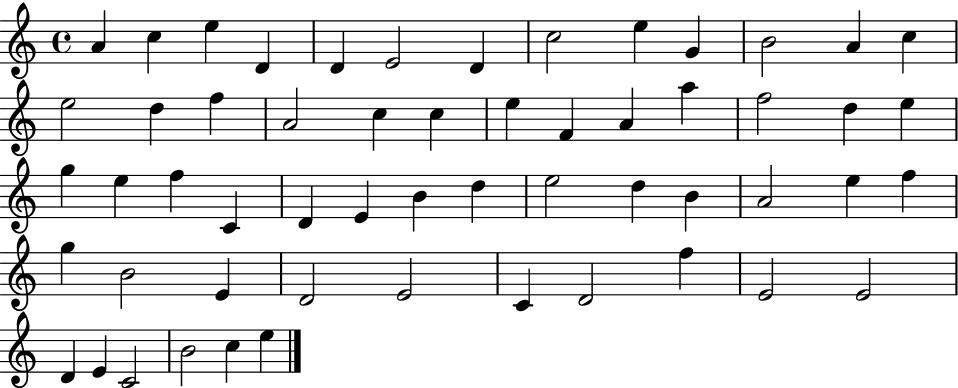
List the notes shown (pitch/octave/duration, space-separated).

A4/q C5/q E5/q D4/q D4/q E4/h D4/q C5/h E5/q G4/q B4/h A4/q C5/q E5/h D5/q F5/q A4/h C5/q C5/q E5/q F4/q A4/q A5/q F5/h D5/q E5/q G5/q E5/q F5/q C4/q D4/q E4/q B4/q D5/q E5/h D5/q B4/q A4/h E5/q F5/q G5/q B4/h E4/q D4/h E4/h C4/q D4/h F5/q E4/h E4/h D4/q E4/q C4/h B4/h C5/q E5/q